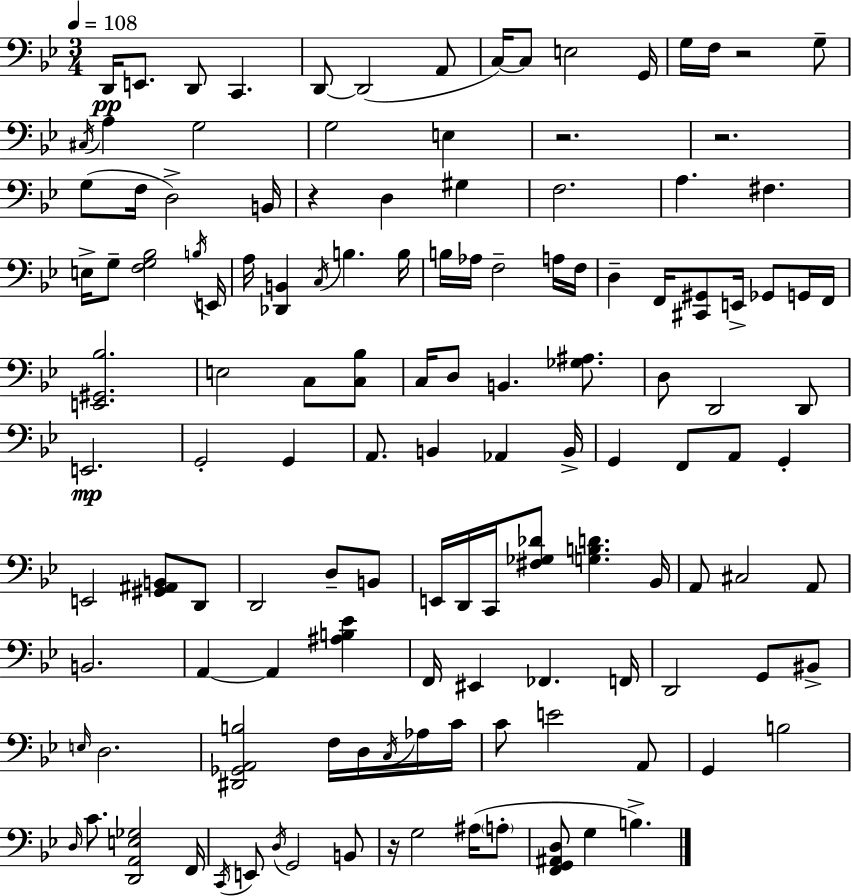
D2/s E2/e. D2/e C2/q. D2/e D2/h A2/e C3/s C3/e E3/h G2/s G3/s F3/s R/h G3/e {C#3/s} A3/q G3/h G3/h E3/q R/h. R/h. G3/e F3/s D3/h B2/s R/q D3/q G#3/q F3/h. A3/q. F#3/q. E3/s G3/e [F3,G3,Bb3]/h {B3/s} E2/s A3/s [Db2,B2]/q {C3/s} B3/q. B3/s B3/s Ab3/s F3/h A3/s F3/s D3/q F2/s [C#2,G#2]/e E2/s Gb2/e G2/s F2/s [E2,G#2,Bb3]/h. E3/h C3/e [C3,Bb3]/e C3/s D3/e B2/q. [Gb3,A#3]/e. D3/e D2/h D2/e E2/h. G2/h G2/q A2/e. B2/q Ab2/q B2/s G2/q F2/e A2/e G2/q E2/h [G#2,A#2,B2]/e D2/e D2/h D3/e B2/e E2/s D2/s C2/s [F#3,Gb3,Db4]/e [G3,B3,D4]/q. Bb2/s A2/e C#3/h A2/e B2/h. A2/q A2/q [A#3,B3,Eb4]/q F2/s E#2/q Fb2/q. F2/s D2/h G2/e B#2/e {E3/s} D3/h. [D#2,Gb2,A2,B3]/h F3/s D3/s {C3/s} Ab3/s C4/s C4/e E4/h A2/e G2/q B3/h {D3/s} C4/e. [D2,A2,E3,Gb3]/h F2/s {C2/s} E2/e {D3/s} G2/h B2/e R/s G3/h A#3/s A3/e [F2,G2,A#2,D3]/e G3/q B3/q.